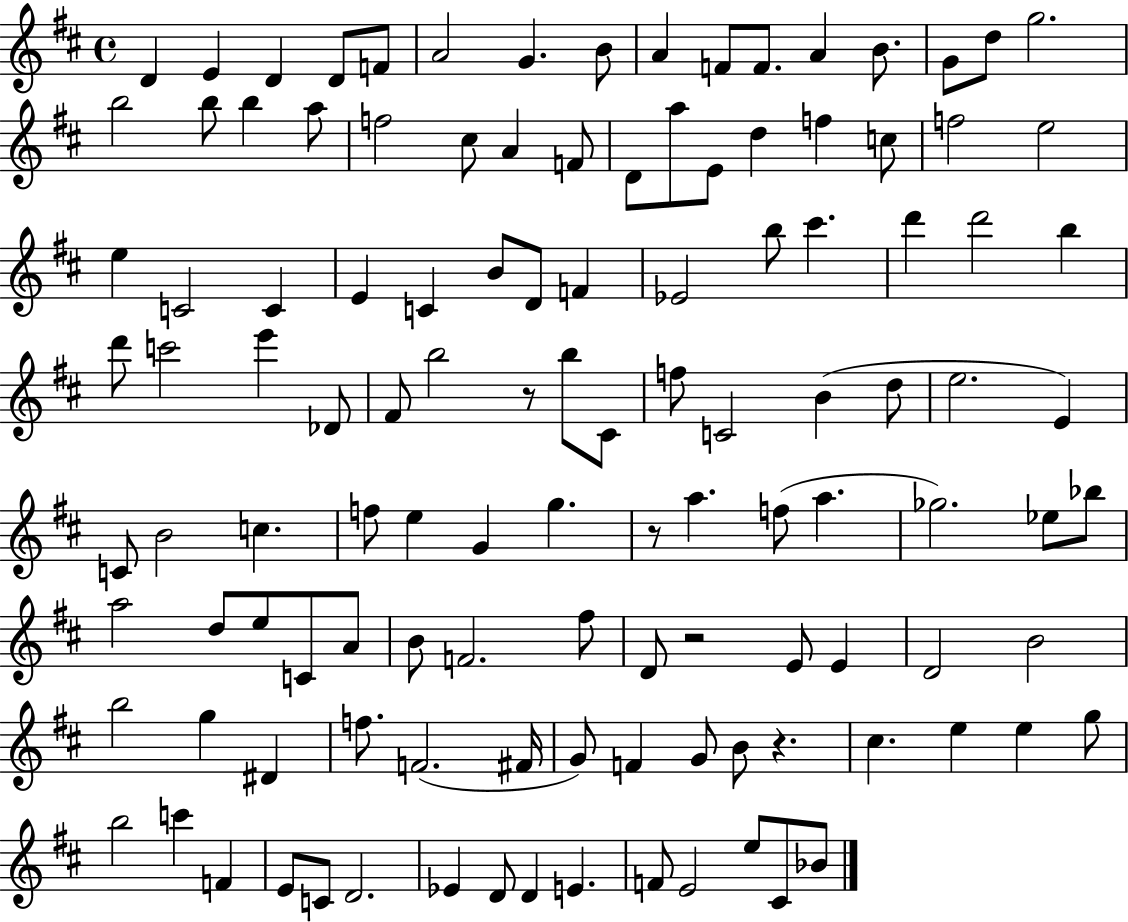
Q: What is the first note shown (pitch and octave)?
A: D4